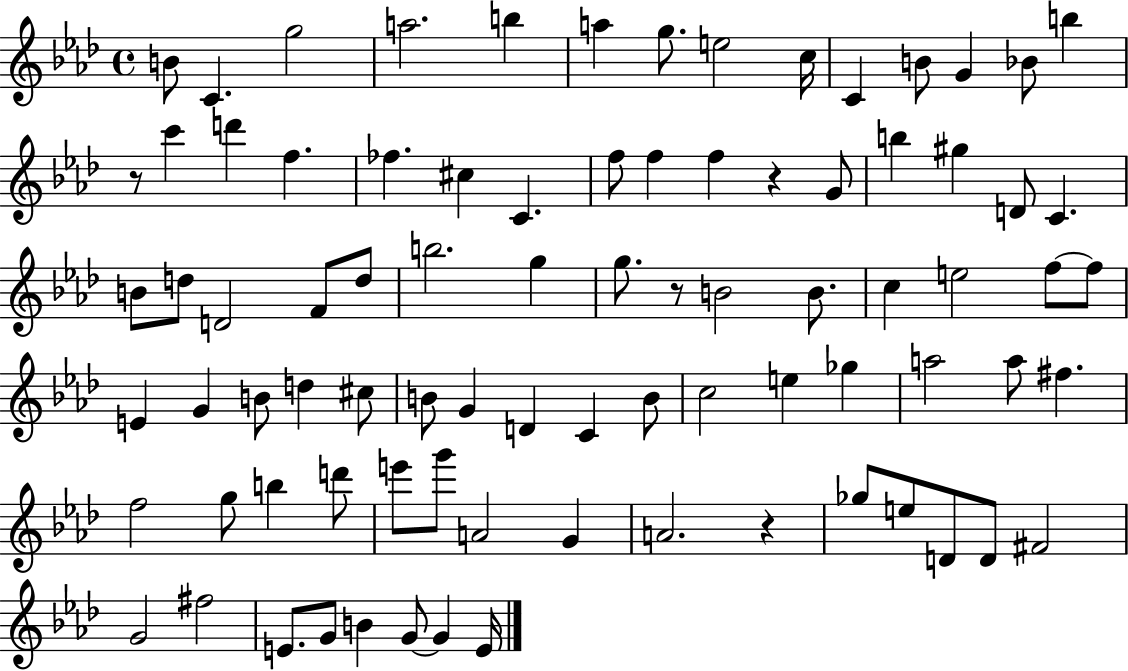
{
  \clef treble
  \time 4/4
  \defaultTimeSignature
  \key aes \major
  b'8 c'4. g''2 | a''2. b''4 | a''4 g''8. e''2 c''16 | c'4 b'8 g'4 bes'8 b''4 | \break r8 c'''4 d'''4 f''4. | fes''4. cis''4 c'4. | f''8 f''4 f''4 r4 g'8 | b''4 gis''4 d'8 c'4. | \break b'8 d''8 d'2 f'8 d''8 | b''2. g''4 | g''8. r8 b'2 b'8. | c''4 e''2 f''8~ f''8 | \break e'4 g'4 b'8 d''4 cis''8 | b'8 g'4 d'4 c'4 b'8 | c''2 e''4 ges''4 | a''2 a''8 fis''4. | \break f''2 g''8 b''4 d'''8 | e'''8 g'''8 a'2 g'4 | a'2. r4 | ges''8 e''8 d'8 d'8 fis'2 | \break g'2 fis''2 | e'8. g'8 b'4 g'8~ g'4 e'16 | \bar "|."
}